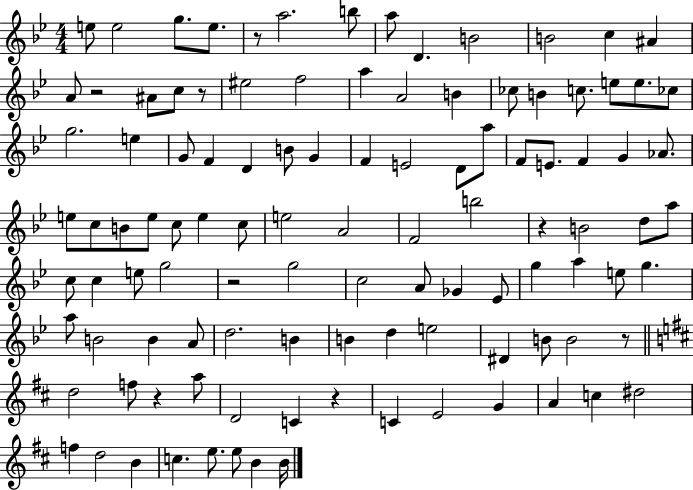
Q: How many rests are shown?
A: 8